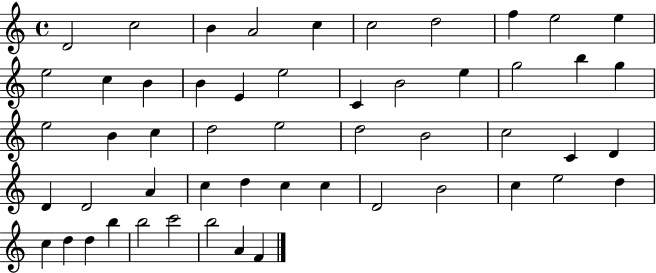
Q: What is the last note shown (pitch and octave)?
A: F4